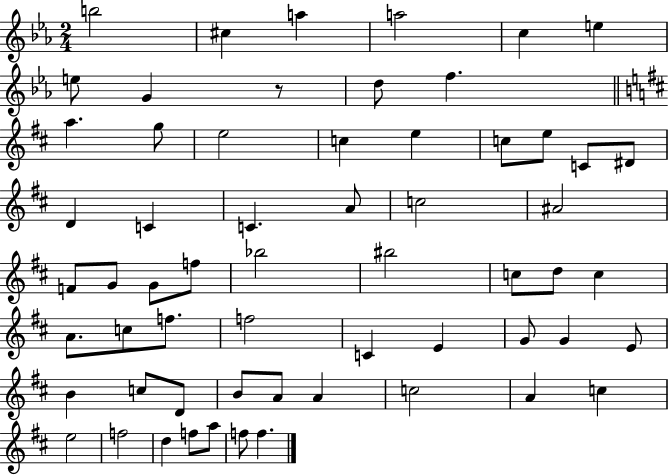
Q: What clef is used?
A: treble